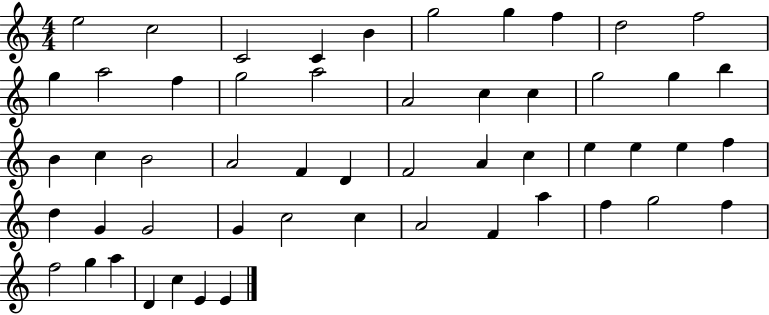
{
  \clef treble
  \numericTimeSignature
  \time 4/4
  \key c \major
  e''2 c''2 | c'2 c'4 b'4 | g''2 g''4 f''4 | d''2 f''2 | \break g''4 a''2 f''4 | g''2 a''2 | a'2 c''4 c''4 | g''2 g''4 b''4 | \break b'4 c''4 b'2 | a'2 f'4 d'4 | f'2 a'4 c''4 | e''4 e''4 e''4 f''4 | \break d''4 g'4 g'2 | g'4 c''2 c''4 | a'2 f'4 a''4 | f''4 g''2 f''4 | \break f''2 g''4 a''4 | d'4 c''4 e'4 e'4 | \bar "|."
}